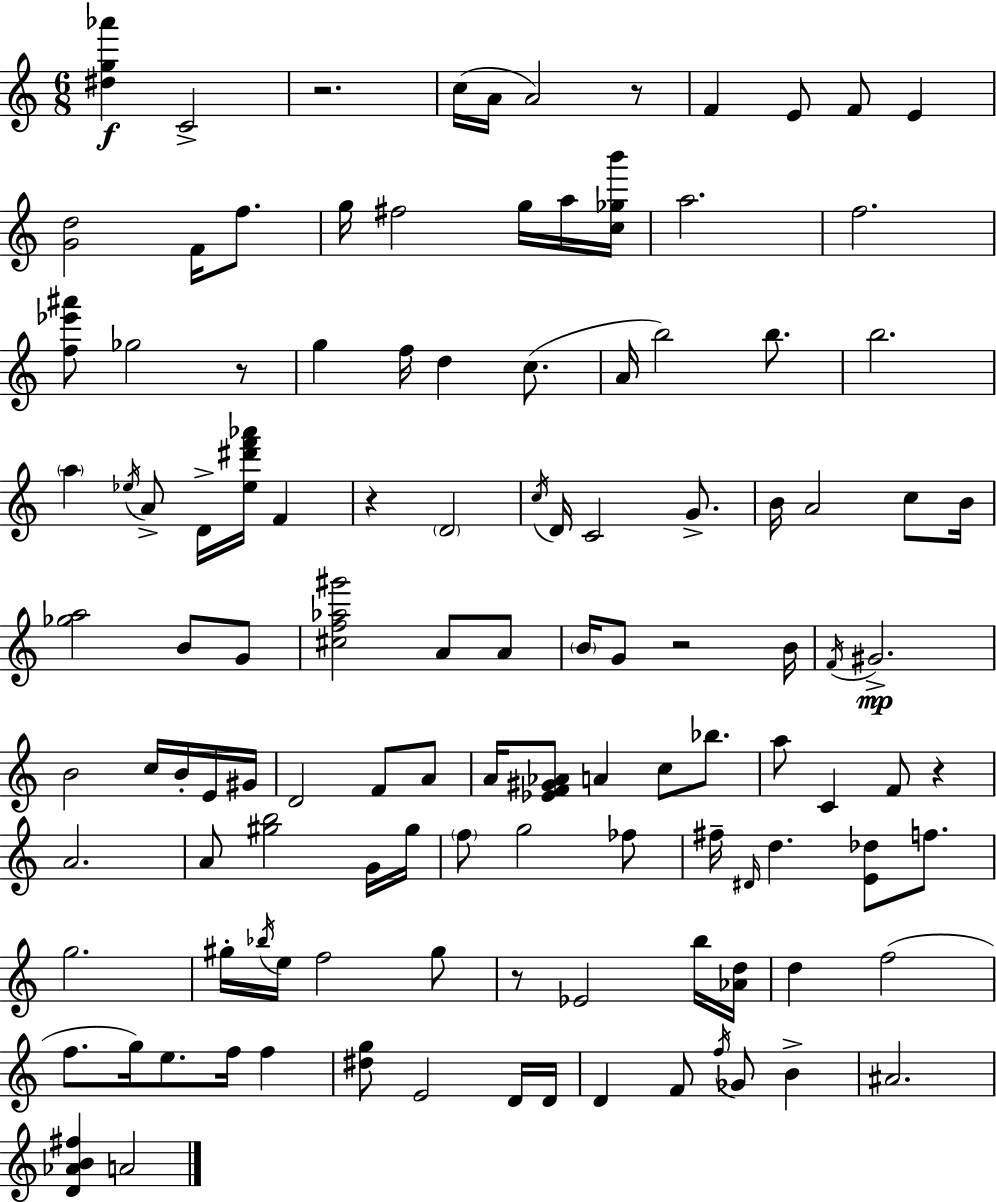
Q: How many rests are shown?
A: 7